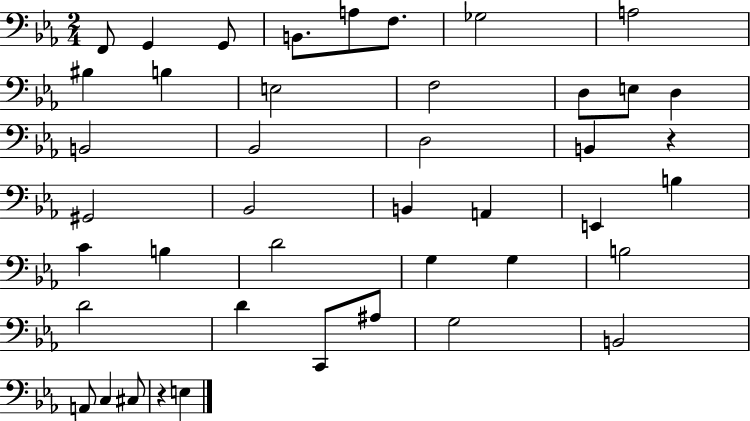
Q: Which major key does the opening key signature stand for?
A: Eb major